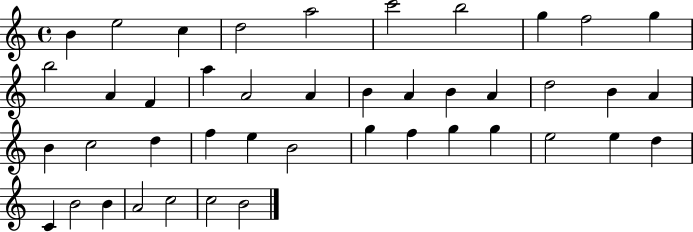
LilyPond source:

{
  \clef treble
  \time 4/4
  \defaultTimeSignature
  \key c \major
  b'4 e''2 c''4 | d''2 a''2 | c'''2 b''2 | g''4 f''2 g''4 | \break b''2 a'4 f'4 | a''4 a'2 a'4 | b'4 a'4 b'4 a'4 | d''2 b'4 a'4 | \break b'4 c''2 d''4 | f''4 e''4 b'2 | g''4 f''4 g''4 g''4 | e''2 e''4 d''4 | \break c'4 b'2 b'4 | a'2 c''2 | c''2 b'2 | \bar "|."
}